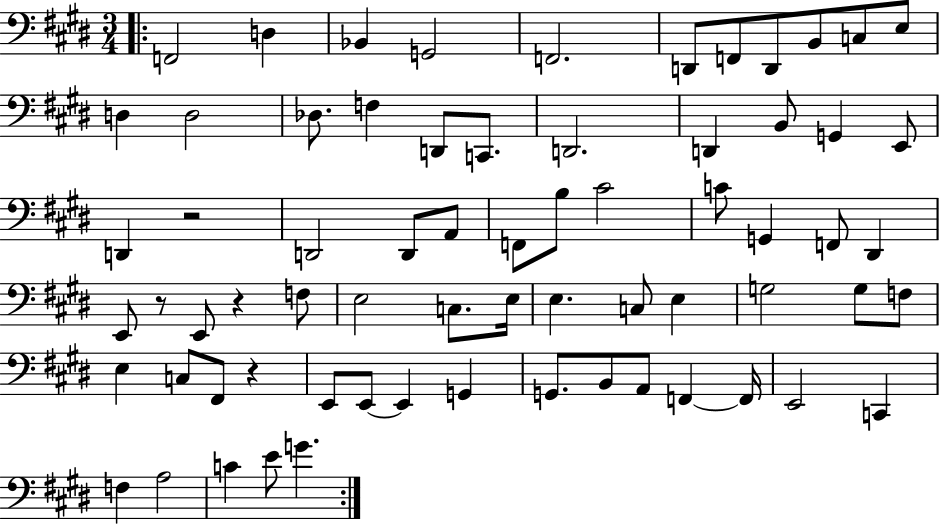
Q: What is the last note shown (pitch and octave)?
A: G4